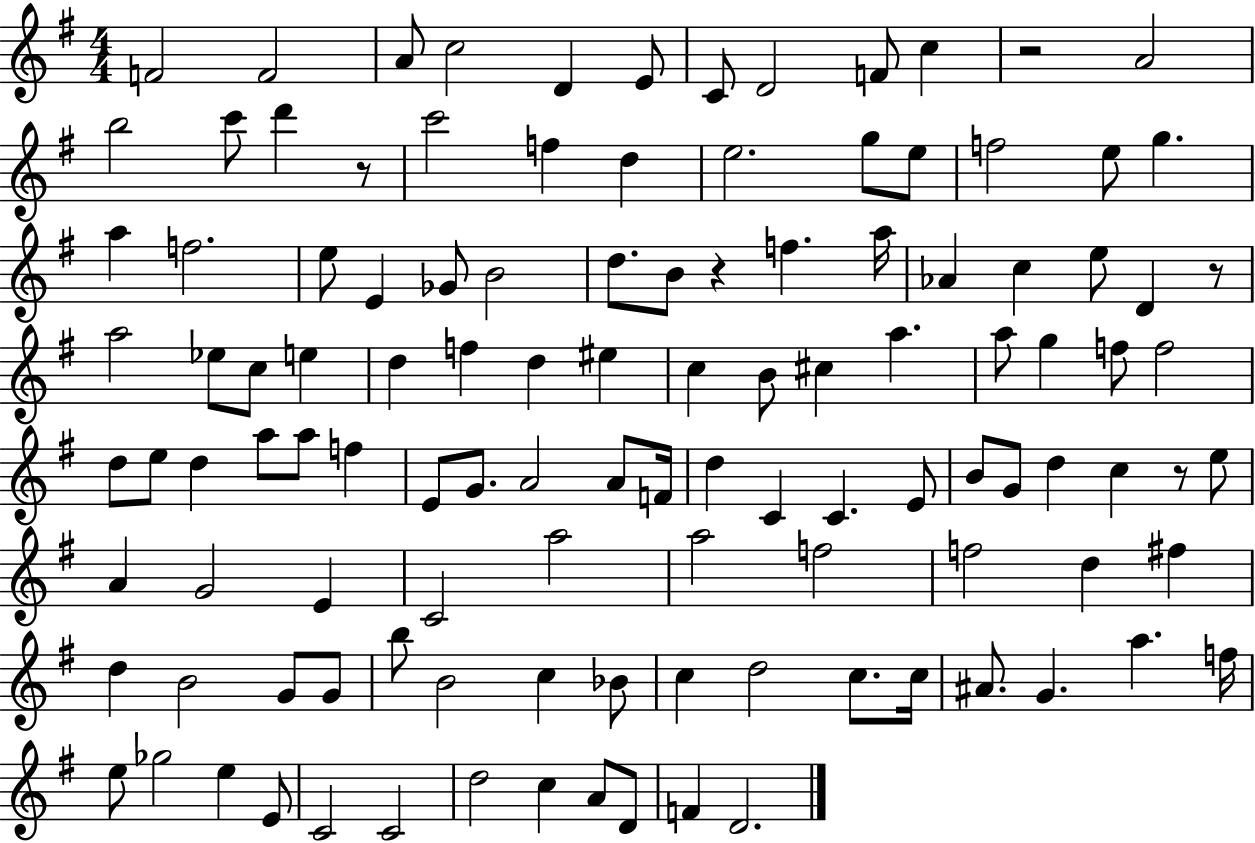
X:1
T:
M:4/4
L:1/8
K:G
=F4 =F4 | A c4 D2 E | C D4 =F c2 | z4 A4 |
b4 c' d'2 z | c'4 =f2 d2 | e6 g e | =f4 e g3 |
a2 =f6 | e E2 _G B4 | d3/2 B z2 =f3 a/2 | _A2 c2 e D2 z |
a4 _e c =e2 | d2 =f2 d2 ^e2 | c2 B ^c2 a3 | a g2 =f =f4 |
d e d2 a a =f2 | E G3/2 A4 A =F/2 | d2 C2 C3 E | B G d2 c2 z e |
A2 G4 E2 | C4 a4 | a4 =f4 | =f4 d2 ^f2 |
d2 B4 G G | b B4 c2 _B | c2 d4 c3/2 c/2 | ^A3/2 G3 =a3 =f/2 |
e _g4 e2 E | C4 C4 | d4 c2 A D | =F2 D6 |]